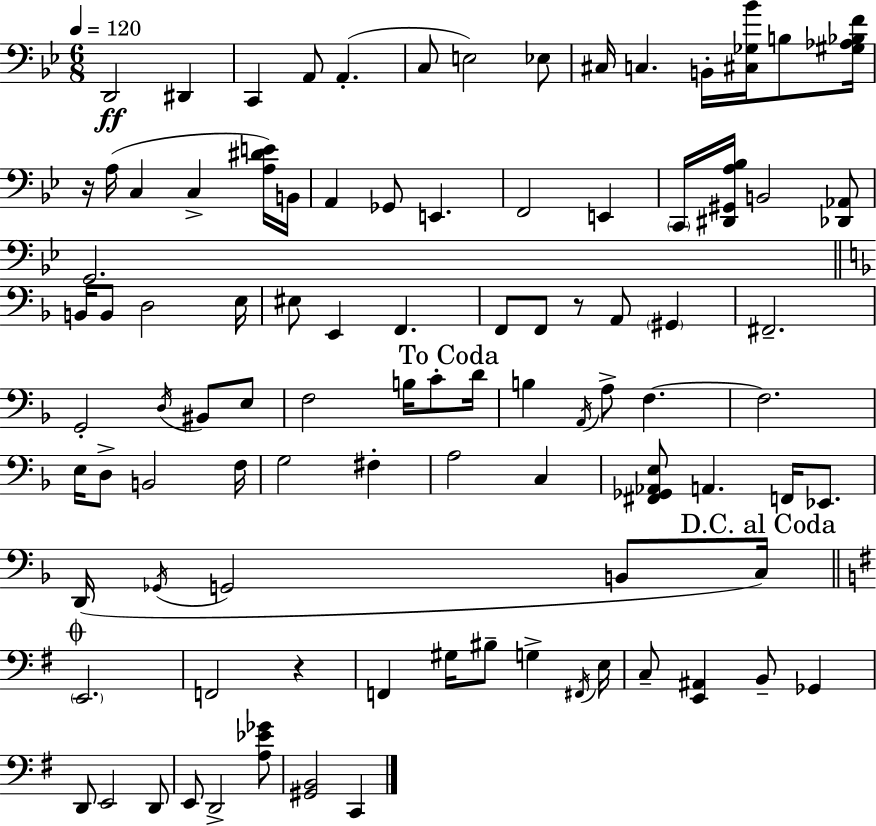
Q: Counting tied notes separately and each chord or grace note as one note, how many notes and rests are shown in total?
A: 94